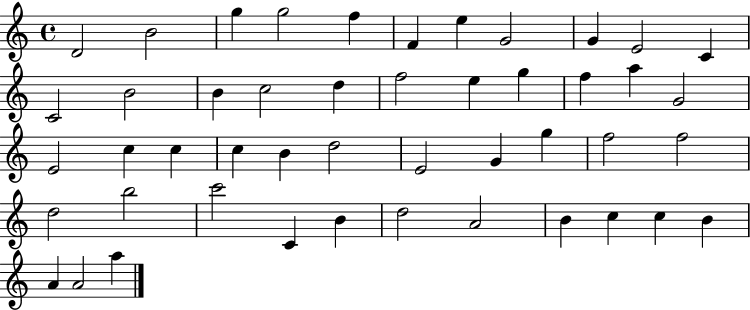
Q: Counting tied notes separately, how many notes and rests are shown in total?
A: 47